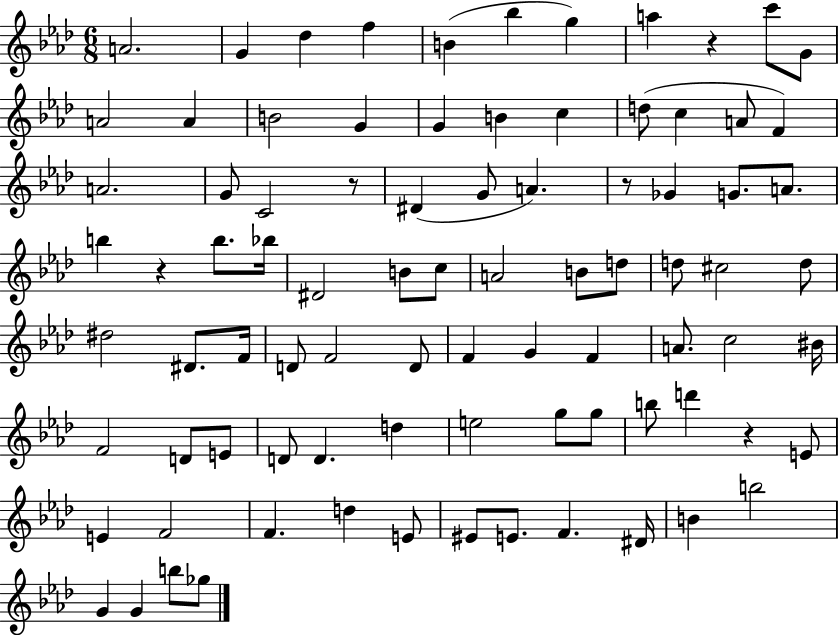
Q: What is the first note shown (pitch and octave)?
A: A4